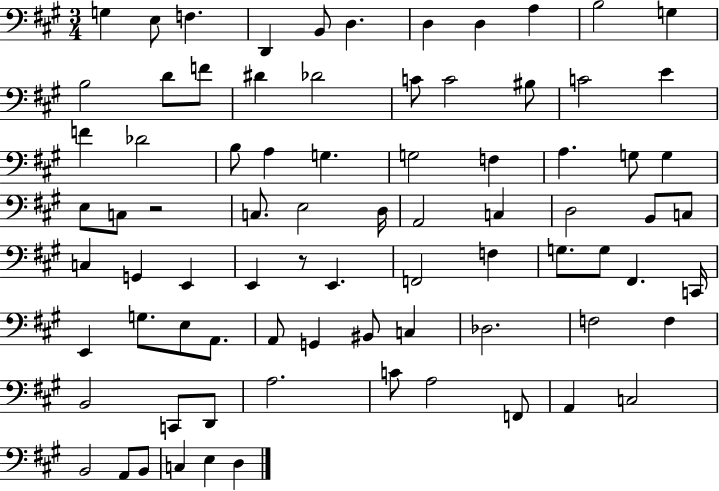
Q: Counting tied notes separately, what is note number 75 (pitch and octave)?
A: B2